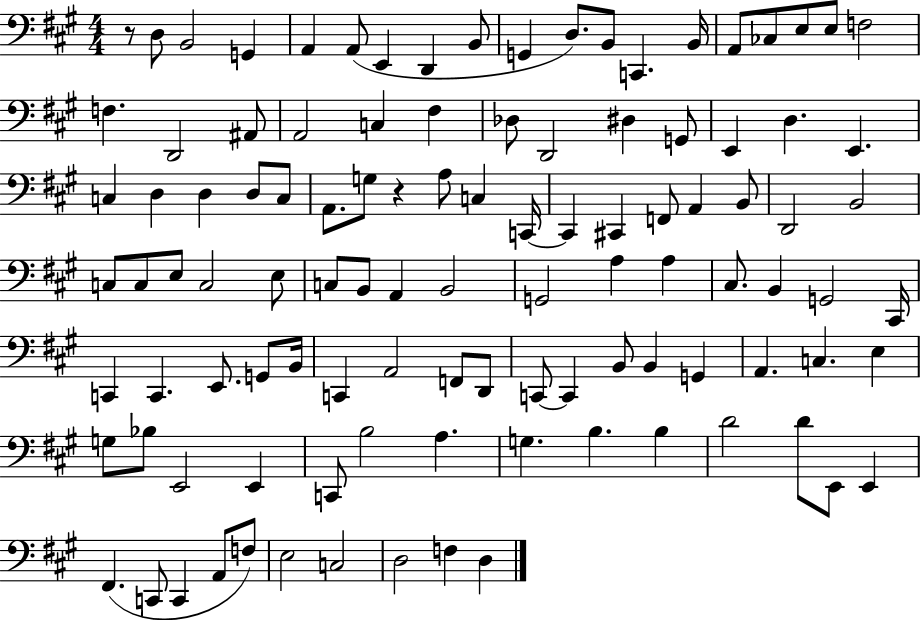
R/e D3/e B2/h G2/q A2/q A2/e E2/q D2/q B2/e G2/q D3/e. B2/e C2/q. B2/s A2/e Cb3/e E3/e E3/e F3/h F3/q. D2/h A#2/e A2/h C3/q F#3/q Db3/e D2/h D#3/q G2/e E2/q D3/q. E2/q. C3/q D3/q D3/q D3/e C3/e A2/e. G3/e R/q A3/e C3/q C2/s C2/q C#2/q F2/e A2/q B2/e D2/h B2/h C3/e C3/e E3/e C3/h E3/e C3/e B2/e A2/q B2/h G2/h A3/q A3/q C#3/e. B2/q G2/h C#2/s C2/q C2/q. E2/e. G2/e B2/s C2/q A2/h F2/e D2/e C2/e C2/q B2/e B2/q G2/q A2/q. C3/q. E3/q G3/e Bb3/e E2/h E2/q C2/e B3/h A3/q. G3/q. B3/q. B3/q D4/h D4/e E2/e E2/q F#2/q. C2/e C2/q A2/e F3/e E3/h C3/h D3/h F3/q D3/q